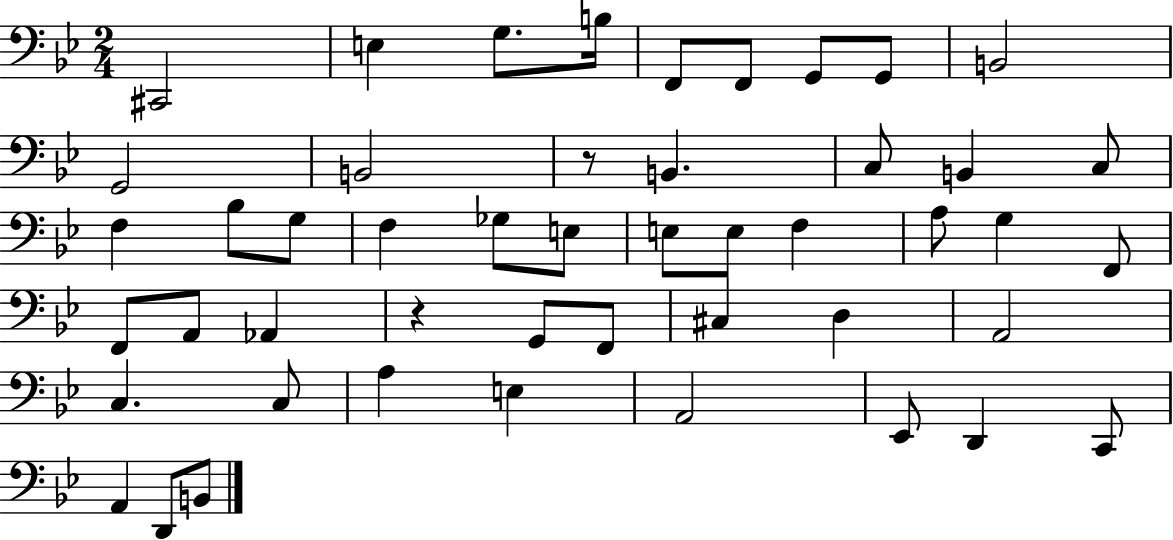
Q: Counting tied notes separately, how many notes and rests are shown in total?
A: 48